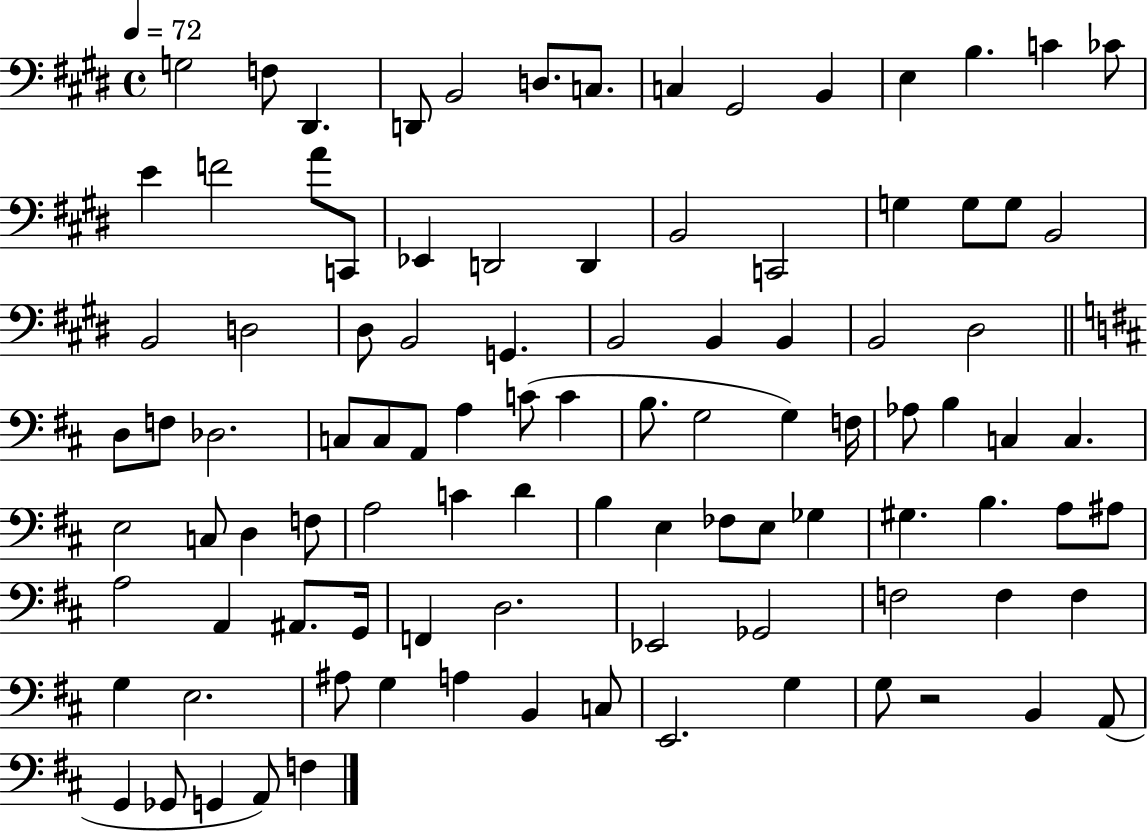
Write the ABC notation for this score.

X:1
T:
M:C
L:1/8
Q:1/4=72
K:E clef=bass
=G,4 =F, D,,3 | =D,, B,,4 =D,3/2 =C,3/2 | =C,2 G,,4 B,,2 | E,2 B,3 =C2 _C |
E2 =F4 A =C,, | _E,,2 =D,,4 =D,,2 | B,,4 =C,,4 | =G,2 =G, =G, B,,4 |
B,,4 =D,4 | D, B,,4 =G,,3 | B,,4 B,,2 B,,2 | B,,4 D,4 ||
K:D clef=bass
D, =F, _D,6 | =C, =C, A,, A,2 (=C =C2 | B,3/2 G,4 G,2) =F,/2 | _A, B,2 =C,2 =C,3 |
E,4 =C, D,2 =F, | A,4 =C2 D2 | B,2 E,2 _F, E, _G,2 | ^G,3 B,3 A, ^A, |
A,4 A,,2 ^A,,3/2 G,,/2 | =F,,2 D,6 | _E,,4 _G,,4 | =F,4 =F,2 =F,2 |
G,2 E,6 | ^A, G,2 =A,2 B,,2 =C, | E,,6 G,2 | G, z4 B,,2 (A,, |
G,,2 _G,, =G,,2 A,,) =F,2 |]